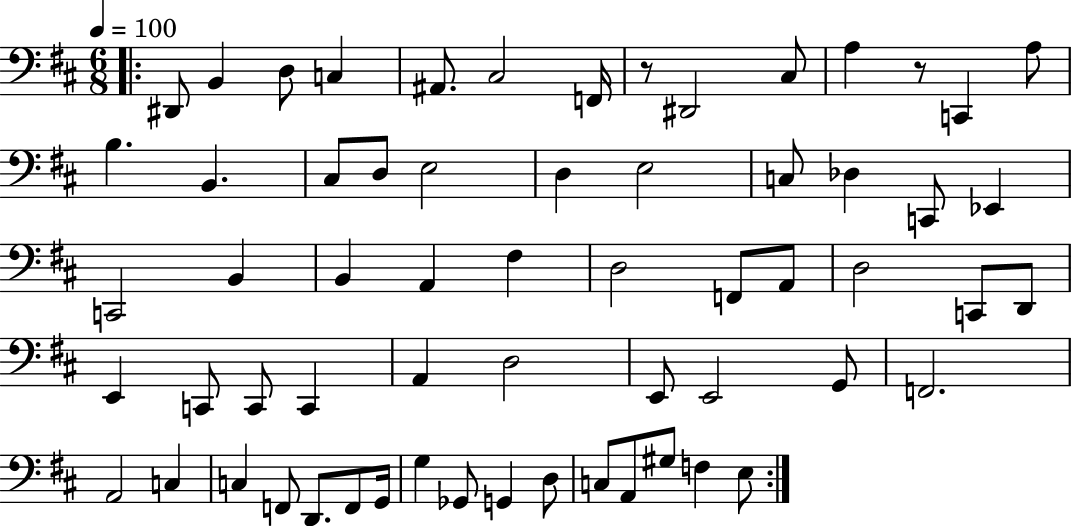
X:1
T:
M:6/8
L:1/8
Q:1/4=100
K:D clef=bass
|: ^D,, B,,2 =D, =C,2 | ^A,,3/2 C,4 =F,,/2 | z ^D,,4 C, | A,2 z =C,,2 A, |
B,3 B,,3 | C, D, E,4 | D,2 E,4 | =C, _D,2 =C,, _E,,2 |
=C,,4 B,,2 | B,,2 A,,2 F,2 | D,4 =F,, A,, | D,4 =C,, D,, |
E,,2 =C,, =C,, =C,,2 | A,,2 D,4 | E,, E,,4 G,, | =F,,6 |
A,,4 =C,2 | =C,2 =F,, D,,3/2 =F,, G,,/2 | G,2 _G,, =G,,2 D, | =C, A,, ^G, =F,2 E, :|